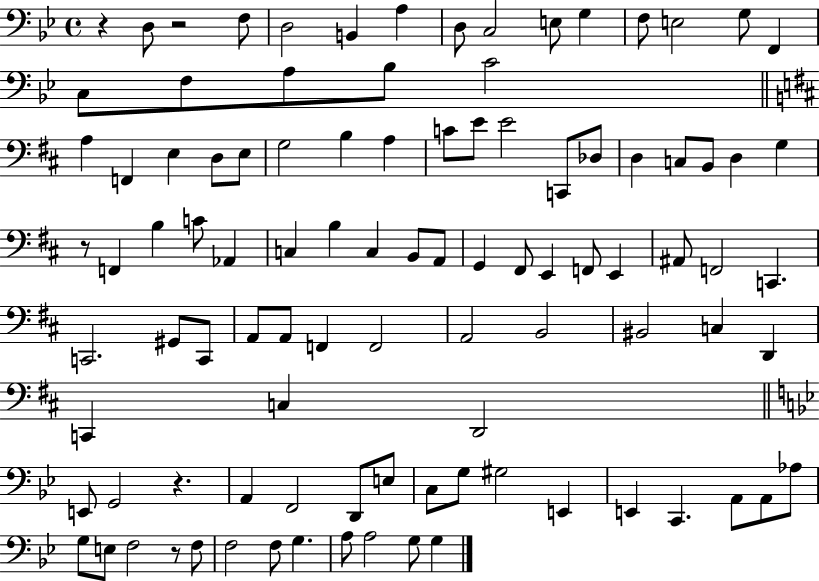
R/q D3/e R/h F3/e D3/h B2/q A3/q D3/e C3/h E3/e G3/q F3/e E3/h G3/e F2/q C3/e F3/e A3/e Bb3/e C4/h A3/q F2/q E3/q D3/e E3/e G3/h B3/q A3/q C4/e E4/e E4/h C2/e Db3/e D3/q C3/e B2/e D3/q G3/q R/e F2/q B3/q C4/e Ab2/q C3/q B3/q C3/q B2/e A2/e G2/q F#2/e E2/q F2/e E2/q A#2/e F2/h C2/q. C2/h. G#2/e C2/e A2/e A2/e F2/q F2/h A2/h B2/h B#2/h C3/q D2/q C2/q C3/q D2/h E2/e G2/h R/q. A2/q F2/h D2/e E3/e C3/e G3/e G#3/h E2/q E2/q C2/q. A2/e A2/e Ab3/e G3/e E3/e F3/h R/e F3/e F3/h F3/e G3/q. A3/e A3/h G3/e G3/q